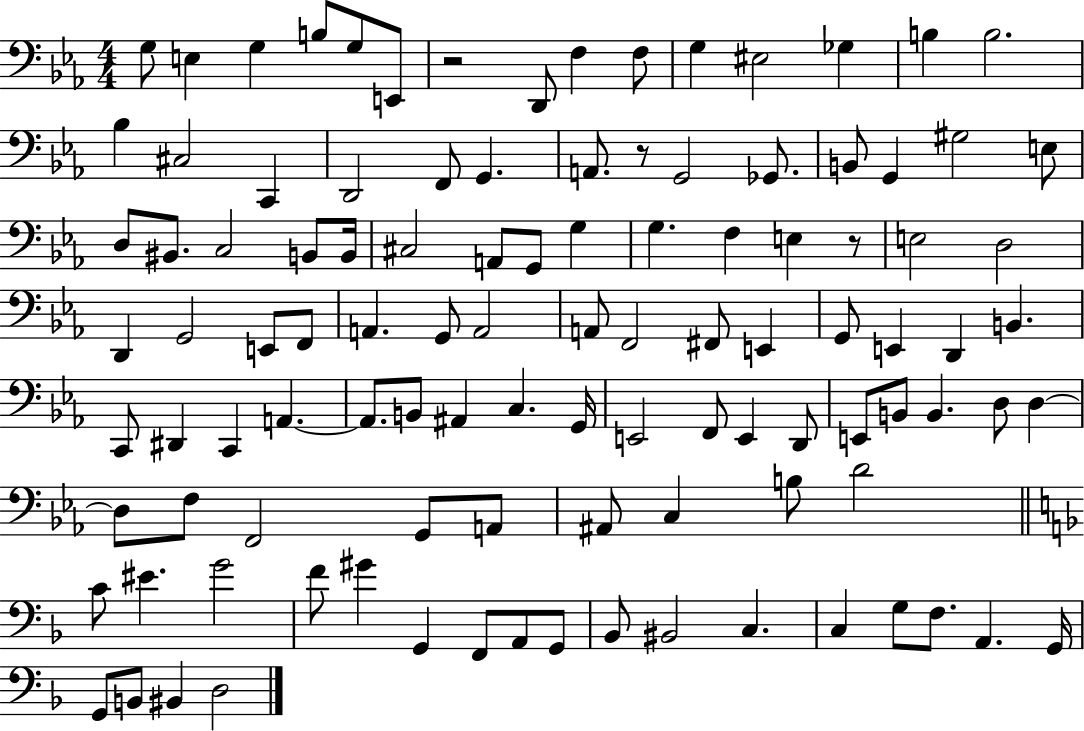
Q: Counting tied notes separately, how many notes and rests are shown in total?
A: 107